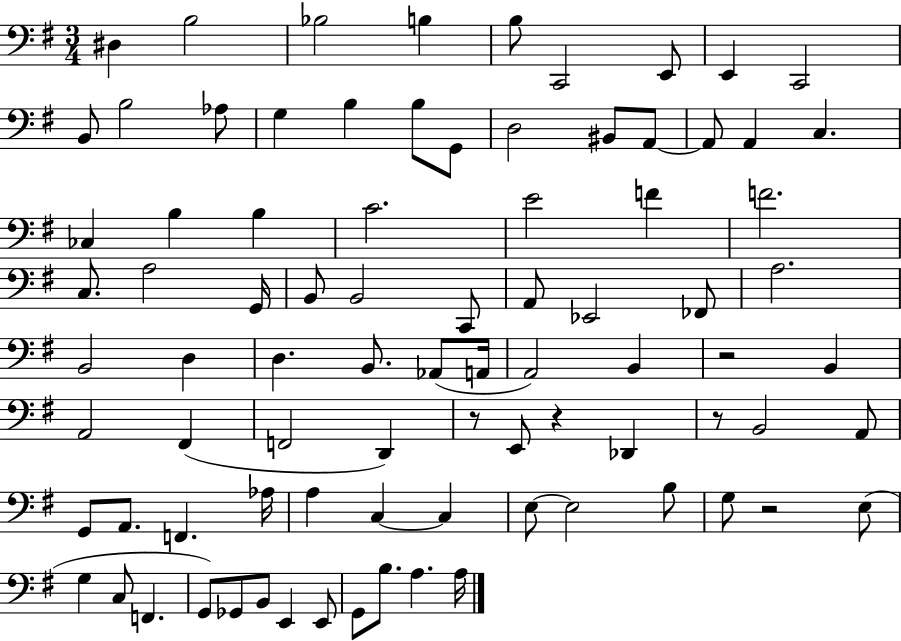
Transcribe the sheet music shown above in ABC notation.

X:1
T:
M:3/4
L:1/8
K:G clef=bass
^D,2 B,4 | _B,4 =B,2 | B, C,,4 E,, | E,,2 C,,4 |
B,, B,4 _A, | G,2 B,2 B, G,, | D,4 ^B,, A,,- | A,, A,,2 C,3 |
_C,2 B,2 B,2 | C6 | E4 =F2 | =F6 |
C,3/2 A,4 G,,/2 | B,, B,,4 C,, | A,, _E,,4 _F,, | A,6 |
B,,4 D,2 | D,3 B,,3/2 (_A,, =A,,/2 | A,,4) B,,2 | z4 B,,2 |
A,,4 (F,,2 | =F,,4 D,,2) | z E,, z2 _D,,2 | z B,,4 A,, |
G,, A,,3/2 =F,,3 _A,/2 | A,2 C,2- C,2 | E,- E,4 B, | G, z4 (E, |
G,2 C, =F,,3 | G,,) _G,, B,, E,,2 E,, | G,, B,3/2 A,3 A,/2 |]